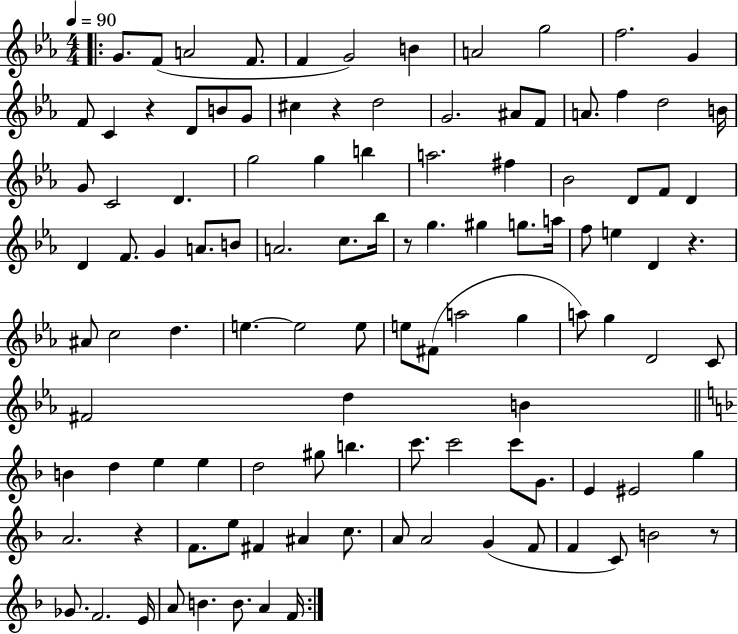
X:1
T:
M:4/4
L:1/8
Q:1/4=90
K:Eb
|: G3/2 (F =A4 F3/2 | F2 G4) =B2 | =A4 g4 | f6 G2 |
F C2 z2 D =B G | ^c2 z2 d4 | G6 ^A F | =A3/2 f2 d4 =B/2 |
G C4 D3 | g4 g2 =b2 | =a6 ^f2 | B4 D F D2 |
D2 F3/2 G2 =A3/2 =B | =A6 c3/2 b/2 | z g3 ^g2 =g3/2 =a/2 | f =e2 D2 z3 |
^A c4 d3 | =e3- =e4 =e | =e (^F =a4 g2 | =a) g2 D4 C |
^F4 d2 =B2 ||
K:F
=B2 d2 e2 e2 | d4 ^g =b3 | c'3/2 c'4 c' G3/2 | E2 ^E4 g2 |
A6 z2 | F3/2 e ^F2 ^A2 c3/2 | A A4 (G2 F | F2 C) =B4 z |
_G3/2 F6 E/2 | A =B3 =B3/2 A2 F/2 :|